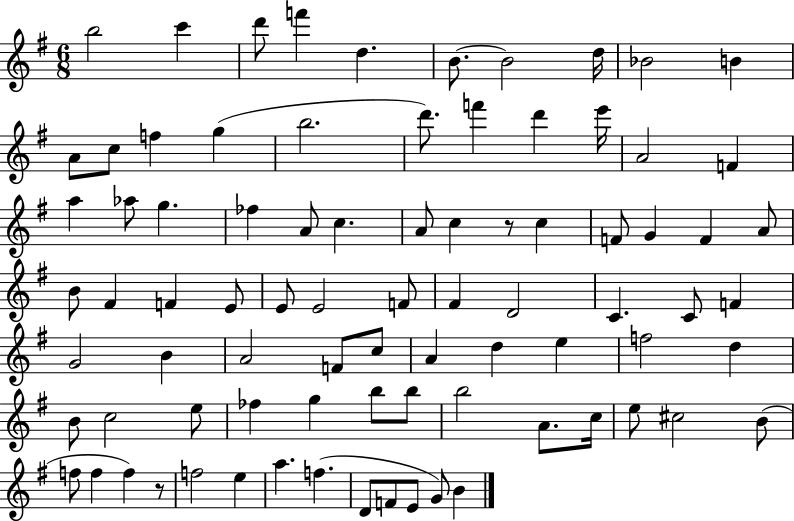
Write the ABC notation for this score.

X:1
T:
M:6/8
L:1/8
K:G
b4 c'2 | d' =f'2 d3 | B3/2- B4 d/2 | _B4 =B2 |
A c =f2 (g2 | b6 | d'3/2) =f'2 d'2 e'/2 | A4 =F2 |
a2 _a g3 | _f2 A c3 | A c2 z c2 | =F G2 =F2 A |
B F2 =F2 E | E E4 =F | F2 D4 | C3 C =F2 |
G4 B2 | A4 =F c | A2 d2 e2 | =f4 d2 |
B c4 e | _f2 g2 b b | b4 A3/2 c/2 | e ^c4 (B |
=f =f2 =f2) z | =f4 e2 | a3 (=f3 | D =F E G) B2 |]